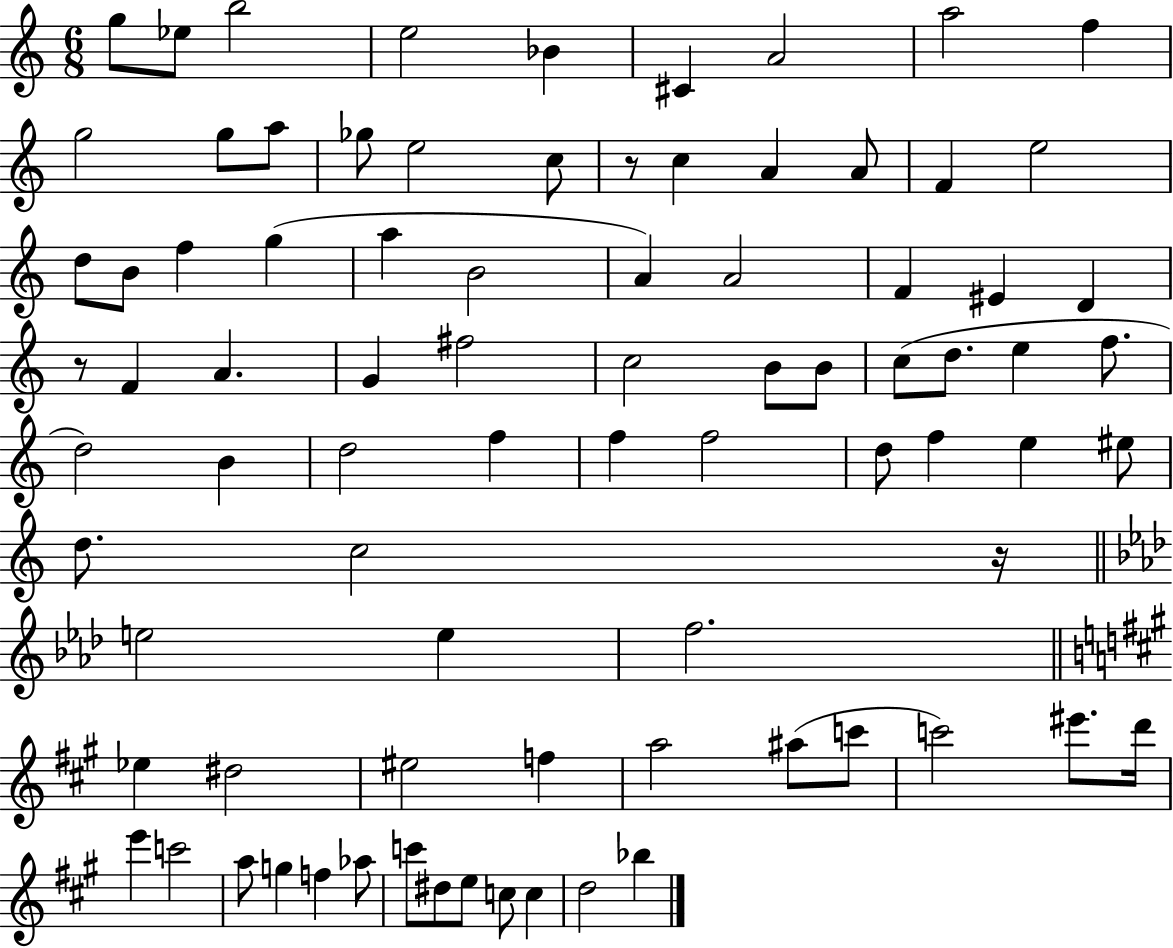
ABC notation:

X:1
T:
M:6/8
L:1/8
K:C
g _e b4 | e4 _B2 | ^C2 A4 | a4 f2 |
g4 g a | _g e4 c | z c2 A2 A | F2 e4 |
d B f2 (g2 | a2 B4 | A2) A4 | F2 ^E2 D2 |
z F2 A3 | G2 ^f4 | c4 B B | (c d3/2 e2 f3/2 |
d4) B2 | d4 f2 | f2 f4 | d f2 e2 ^e |
d3/2 c4 z/2 ||
K:Fm
=e4 =e2 | f6 ||
K:A
_e2 ^d4 | ^e4 =f2 | a4 (^a =c' | =c'4) ^e'3/2 d'/2 |
e'2 =c'4 | a =g2 =f2 _a | =c' ^d e =c =c2 | d4 _b2 |]